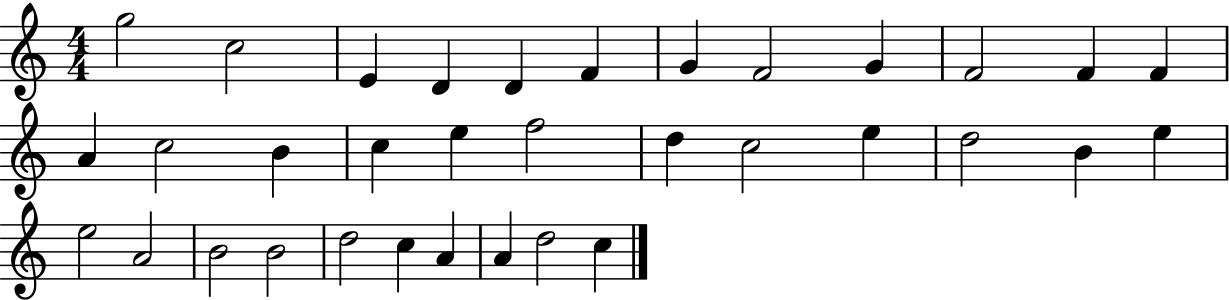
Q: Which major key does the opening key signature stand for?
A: C major